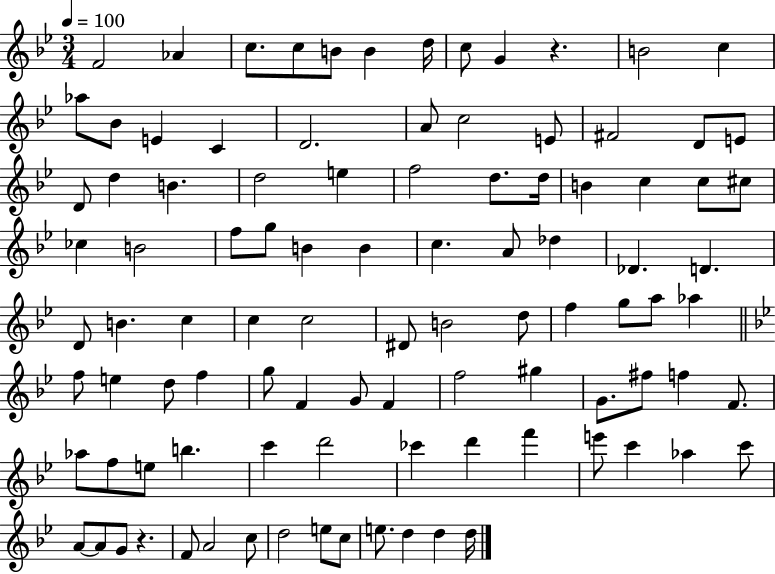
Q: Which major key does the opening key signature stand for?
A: Bb major